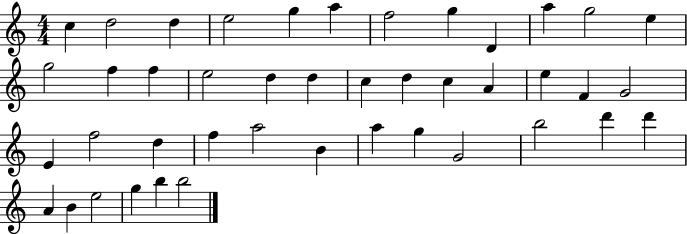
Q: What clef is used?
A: treble